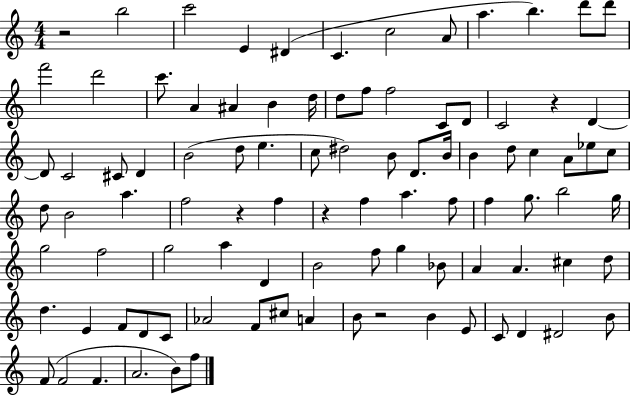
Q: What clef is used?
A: treble